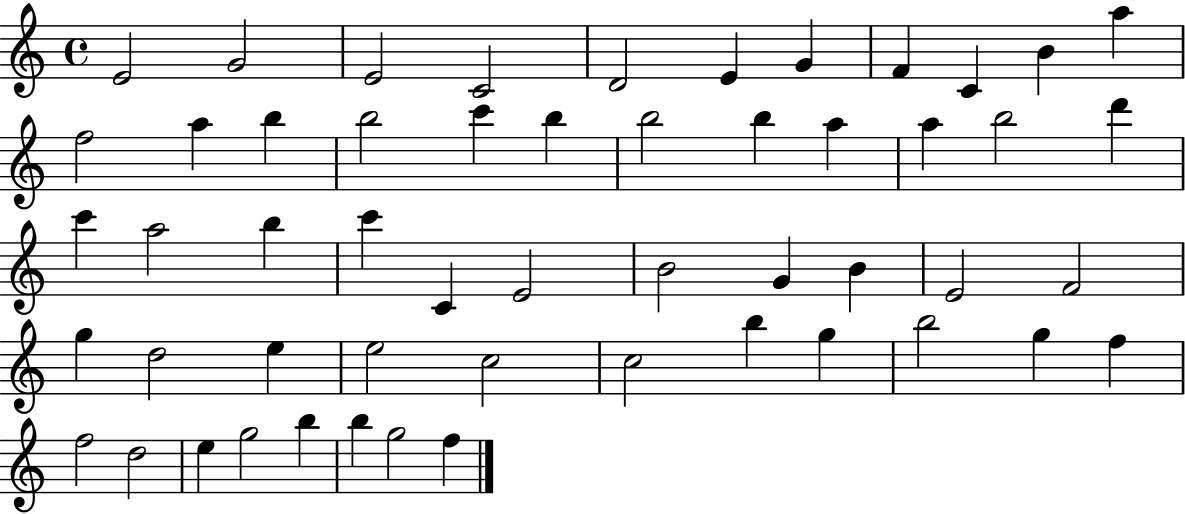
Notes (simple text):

E4/h G4/h E4/h C4/h D4/h E4/q G4/q F4/q C4/q B4/q A5/q F5/h A5/q B5/q B5/h C6/q B5/q B5/h B5/q A5/q A5/q B5/h D6/q C6/q A5/h B5/q C6/q C4/q E4/h B4/h G4/q B4/q E4/h F4/h G5/q D5/h E5/q E5/h C5/h C5/h B5/q G5/q B5/h G5/q F5/q F5/h D5/h E5/q G5/h B5/q B5/q G5/h F5/q